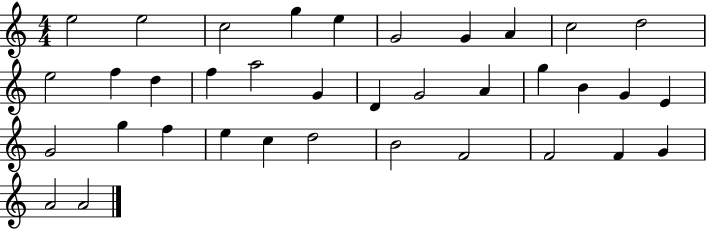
{
  \clef treble
  \numericTimeSignature
  \time 4/4
  \key c \major
  e''2 e''2 | c''2 g''4 e''4 | g'2 g'4 a'4 | c''2 d''2 | \break e''2 f''4 d''4 | f''4 a''2 g'4 | d'4 g'2 a'4 | g''4 b'4 g'4 e'4 | \break g'2 g''4 f''4 | e''4 c''4 d''2 | b'2 f'2 | f'2 f'4 g'4 | \break a'2 a'2 | \bar "|."
}